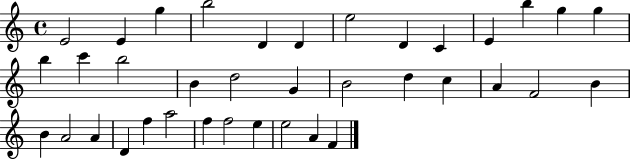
{
  \clef treble
  \time 4/4
  \defaultTimeSignature
  \key c \major
  e'2 e'4 g''4 | b''2 d'4 d'4 | e''2 d'4 c'4 | e'4 b''4 g''4 g''4 | \break b''4 c'''4 b''2 | b'4 d''2 g'4 | b'2 d''4 c''4 | a'4 f'2 b'4 | \break b'4 a'2 a'4 | d'4 f''4 a''2 | f''4 f''2 e''4 | e''2 a'4 f'4 | \break \bar "|."
}